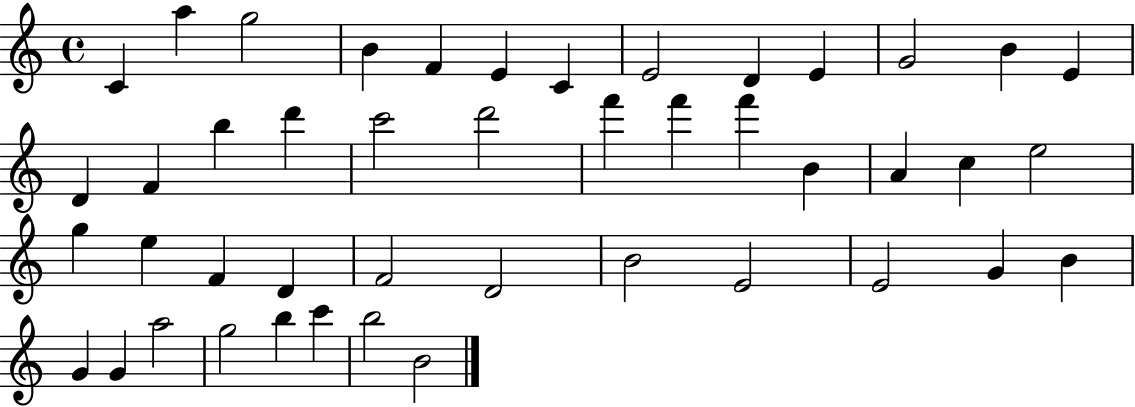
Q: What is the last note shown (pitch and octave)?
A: B4